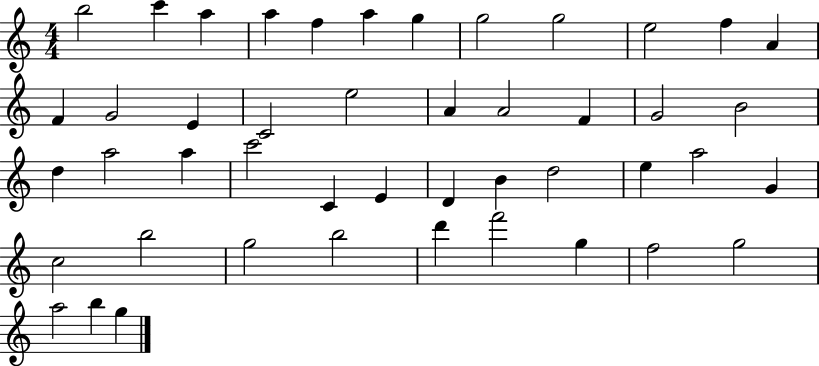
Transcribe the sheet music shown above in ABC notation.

X:1
T:
M:4/4
L:1/8
K:C
b4 c'2 a2 | a2 f2 a2 g2 | g4 g4 | e4 f2 A2 |
F2 G4 E2 | C4 e4 | A2 A4 F2 | G4 B4 |
d2 a4 a2 | c'4 C2 E2 | D2 B2 d4 | e2 a4 G2 |
c4 b4 | g4 b4 | d'2 f'4 g2 | f4 g4 |
a4 b2 g2 |]